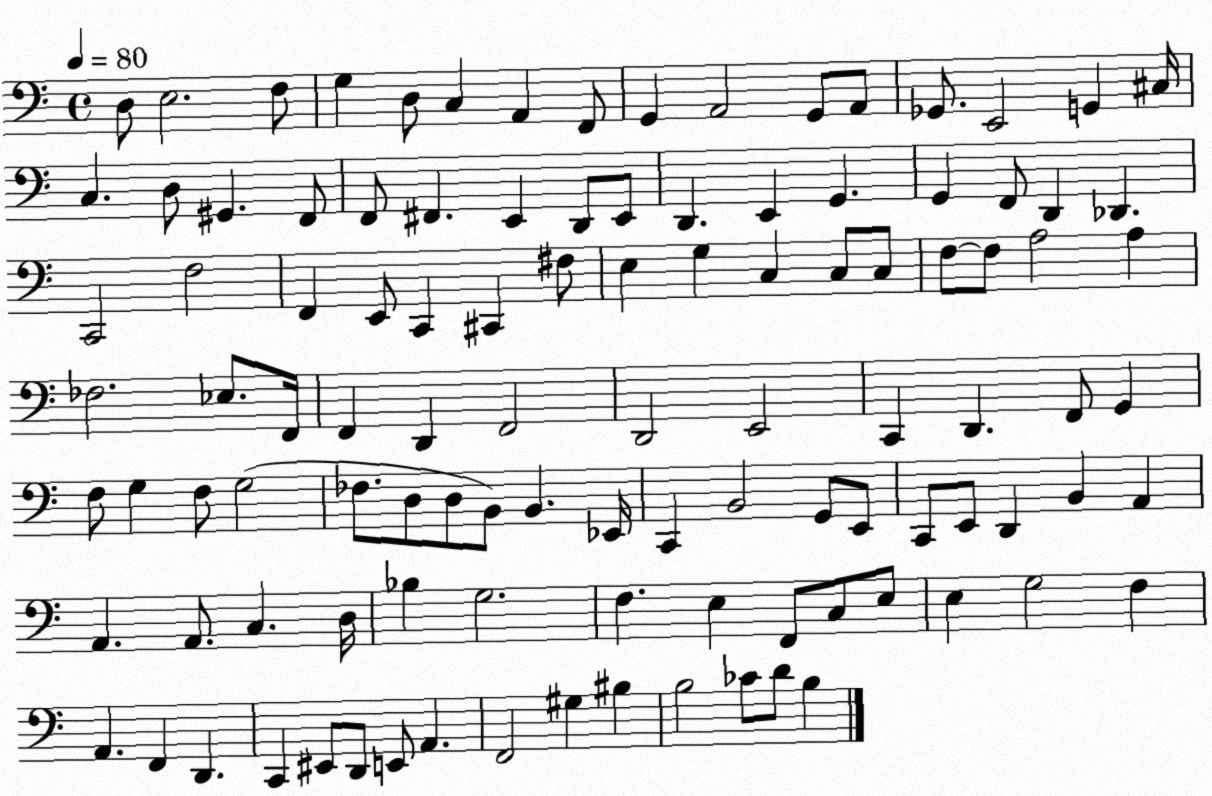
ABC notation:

X:1
T:
M:C
L:1/8
Q:1/4=80
K:C clef=bass
D, E,6 F, | G,2 D, C,2 A,,2 F,, | G,,2 A,,4 G,, A,, | _G,,3/2 E,,4 =G,,2 ^C,/2 |
C,3 D, ^G,,3 F,, | F,, ^F,,3 E,,2 D,, E,, | D,,3 E,,2 G,,3 | G,,2 F,, D,,2 _D,,3 |
C,,4 F,4 | F,,2 E,, C,,2 ^C,,2 ^F, | E,2 G,2 C,2 C, C, | F,- F, A,4 A,2 |
_F,6 _E,3/2 =F,,/2 | F,,2 D,,2 F,,4 | D,,4 E,,4 | C,,2 D,,3 F,, G,,2 |
F, G,2 F, (G,4 | _F,3/2 D, D, B,,) B,,3 _E,,/2 | C,,2 B,,4 G,, E,, | C,, E,, D,,2 B,,2 A,,2 |
A,,3 A,,3/2 C,3 D,/2 | _B,2 G,6 | F,3 E,2 F,, C, E, | E,2 G,4 F,2 |
A,,3 F,,2 D,,3 | C,,2 ^E,, D,, =E,, A,,3 | F,,4 ^G,2 ^B,2 | B,4 _C D B,2 |]